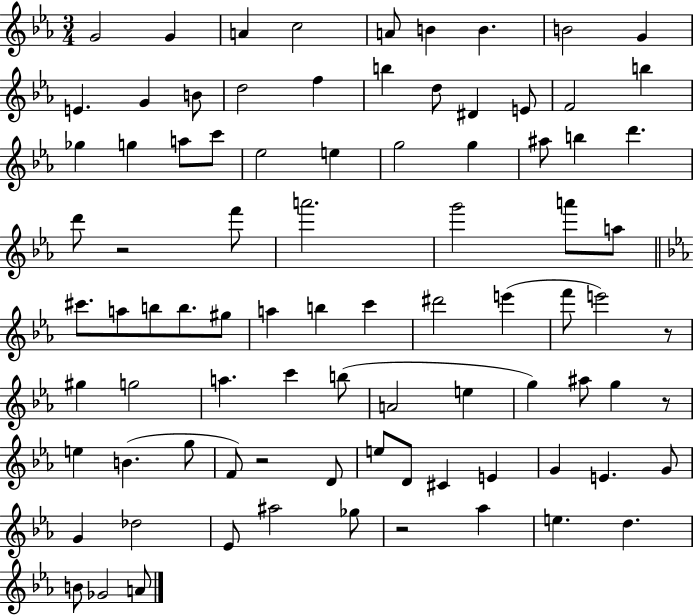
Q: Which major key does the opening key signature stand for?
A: Eb major